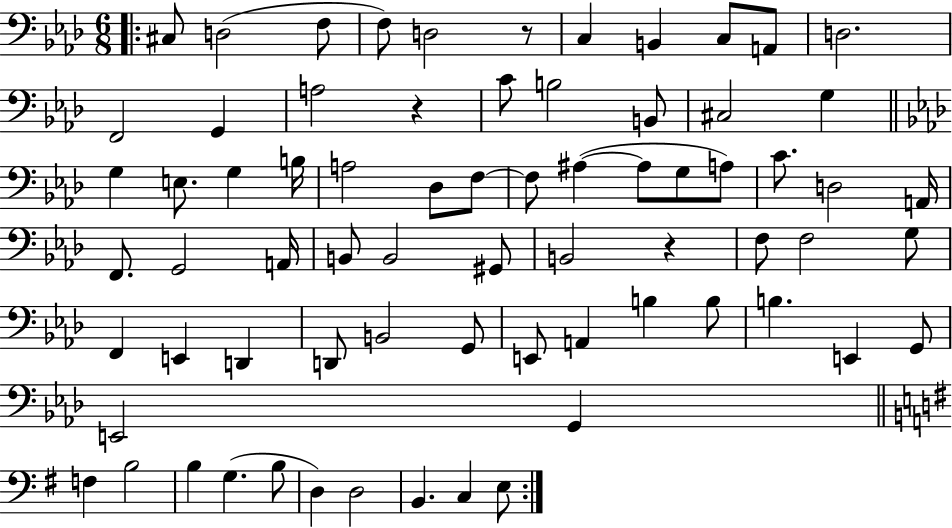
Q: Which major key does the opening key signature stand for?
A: Ab major